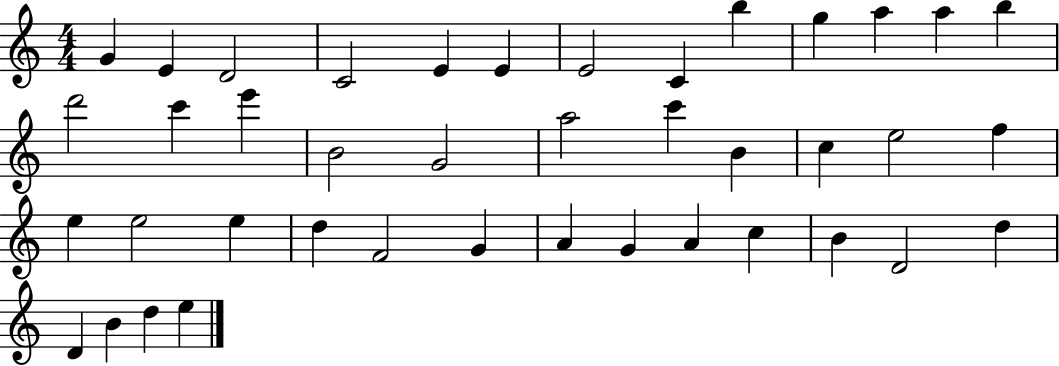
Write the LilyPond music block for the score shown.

{
  \clef treble
  \numericTimeSignature
  \time 4/4
  \key c \major
  g'4 e'4 d'2 | c'2 e'4 e'4 | e'2 c'4 b''4 | g''4 a''4 a''4 b''4 | \break d'''2 c'''4 e'''4 | b'2 g'2 | a''2 c'''4 b'4 | c''4 e''2 f''4 | \break e''4 e''2 e''4 | d''4 f'2 g'4 | a'4 g'4 a'4 c''4 | b'4 d'2 d''4 | \break d'4 b'4 d''4 e''4 | \bar "|."
}